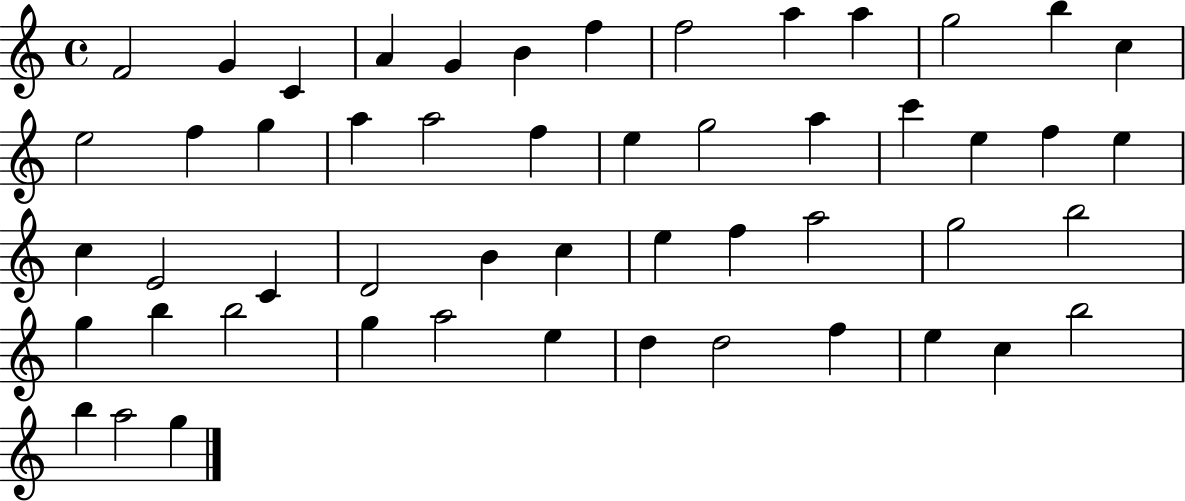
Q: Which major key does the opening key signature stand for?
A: C major